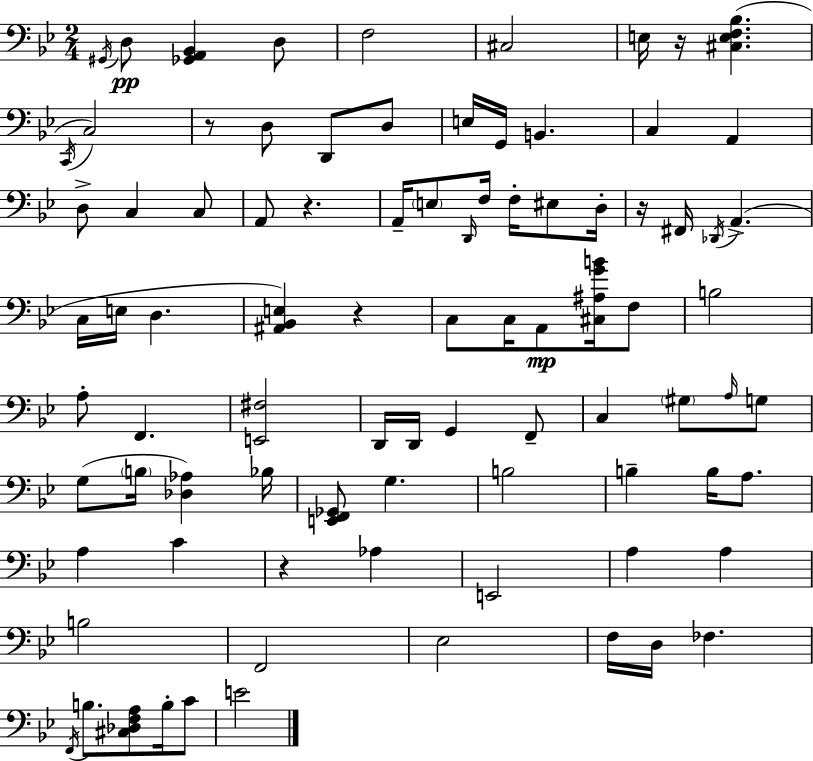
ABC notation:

X:1
T:
M:2/4
L:1/8
K:Bb clef=bass
{/^G,,/2} !pp!D, [_G,,A,,B,,]2 D, | F,4 | ^C,4 | =E,/2 z/2 ([^C,=E,F,B,]3 |
{/C,,/2} C,4) | z D, D,, D, | =E,/2 G,,/2 =B,,3 | C,2 A,,2 |
!accent!D, C,2 C, | A,, z3 | !tenuto!A,,/2 =E, {D,,/2} F,/2 .F,/2 ^E, .D,/2 | z/2 ^F,,/2 {/_D,,/2} (!accent!A,,3 |
C,/2 =E,/2 D,3 | [^A,,B,,=E,]2) z2 | C, C,/2 !mp!A,, [^C,^A,G=B]/2 F, | =B,4 |
.A, F,,3 | [=E,,^F,]4 | D,,/2 D,,/2 G,,2 !tenuto!F,, | C,2 ^G, {A,/2} =G, |
(G, =B,/2 [_D,_A,]2) _B,/2 | [=E,,F,,_G,,] =G,3 | =B,4 | !tenuto!=B,2 =B,/2 A,3/2 |
A,2 C2 | z2 _A,2 | =E,,4 | A,2 A,2 |
=B,4 | F,,4 | E,4 | F,/2 D,/2 _F,3 |
{/F,,/2} =B,3/2 [^C,_D,F,A,] .=B,/2 =C | =E4 |]